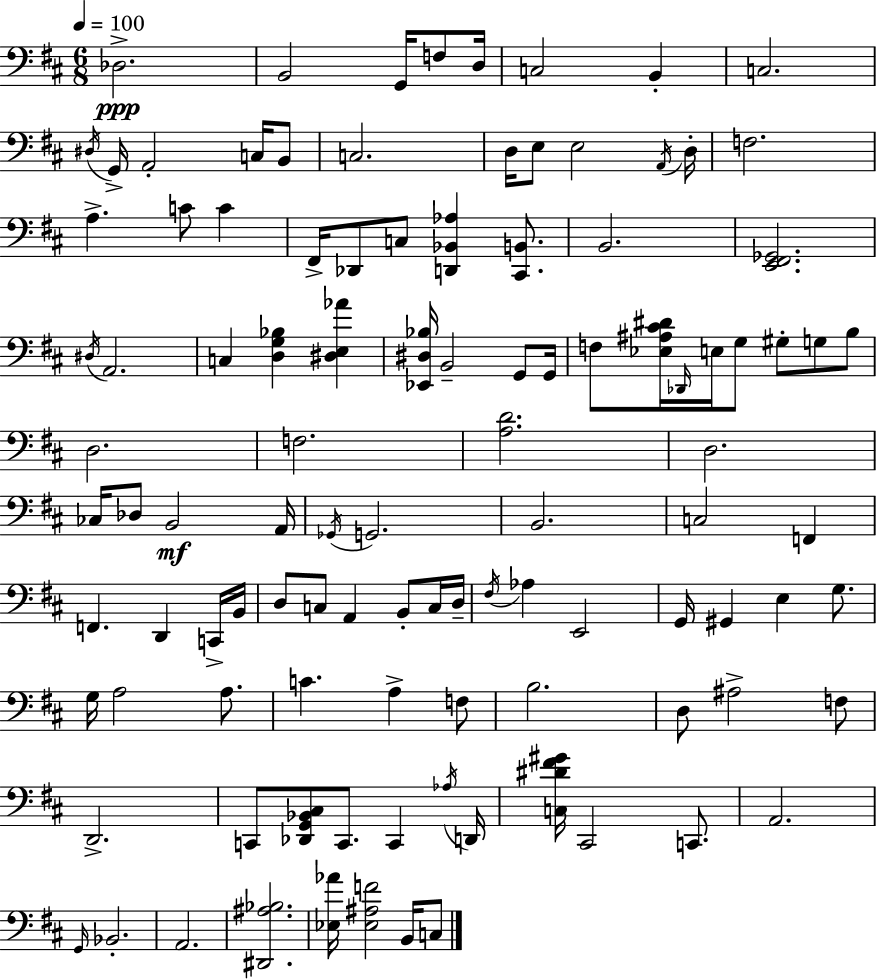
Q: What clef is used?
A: bass